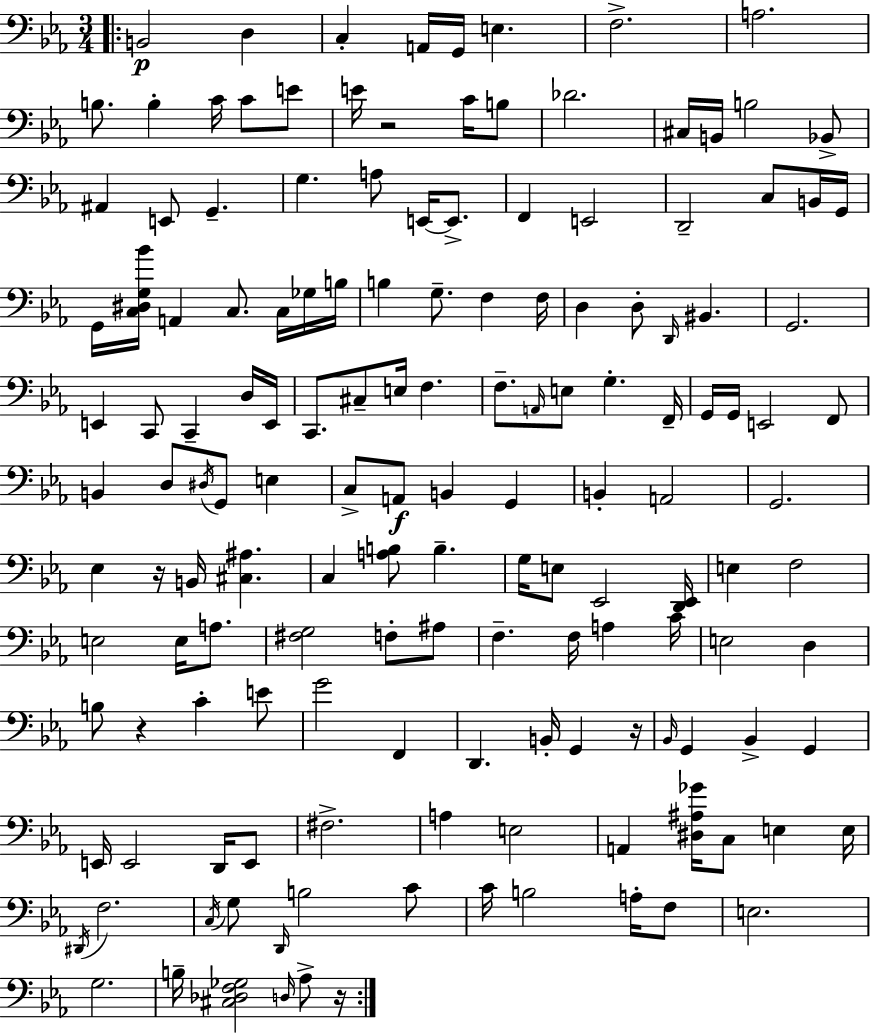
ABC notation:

X:1
T:
M:3/4
L:1/8
K:Cm clef=bass
|: !p!=B,,4 D,2 | .C,2 =A,,/2 G,,/2 =E,3 | !accent!F,6 | =A,6 |
=B,3/2 .=B,2 C/2 C =E | =E/2 z4 C/2 =B, | _D6 | ^C,/2 =B,,/2 =B,4 !accent!_B,, |
^A,,2 =E,, !tenuto!G,,3 | G,3 =A, =E,,/2- !accent!=E,,3/2 | F,,2 =E,,4 | !tenuto!D,,4 C, =B,,/2 G,,/2 |
G,,/2 [C,^D,G,B]/2 =A,,2 C,3/2 C,/2 _G,/2 =B,/2 | =B,2 !tenuto!G,3/2 F,2 F,/2 | D,2 .D, {D,,/2} ^B,,3 | G,,6 |
=E,,2 C,, !tenuto!C,,2 D,/2 =E,,/2 | C,,3/2 !tenuto!^C, =E,/2 F,3 | !tenuto!F,3/2 {=A,,/2} =E, .G,3 !tenuto!F,,/2 | G,,/2 G,,/2 =E,,4 F,, |
=B,,2 D, {/^D,/2} G,, =E,2 | !accent!C, !f!=A,, =B,,2 G,,2 | .=B,,2 =A,,4 | G,,6 |
E,2 z/2 =B,,/2 [^C,^A,]3 | C,2 [=A,=B,] !tenuto!=B,3 | G,/2 =E, _E,,4 [D,,_E,,]/2 | =E,2 F,4 |
=E,4 =E,/2 =A,3/2 | [^F,G,]4 .=F, ^A, | !tenuto!F,3 F,/2 =A,2 C/2 | =E,4 D,2 |
=B, z2 .C2 =E | G4 F,,2 | D,,3 .=B,,/2 G,,2 z/2 | {B,,/2} G,,2 !accent!B,,2 G,,2 |
=E,,/2 =E,,4 D,,/2 =E,, | !accent!^F,6 | =A,2 =E,4 | =A,,2 [^D,^A,_G]/2 C, =E,2 =E,/2 |
{/^D,,/2} F,6 | {/C,/2} G, {D,,/2} =B,4 C | C/2 =B,4 .=A,/2 F, | =E,6 |
G,6 | !tenuto!=B,/2 [^C,_D,F,_G,]4 {=D,/2} !accent!A, z/2 :|